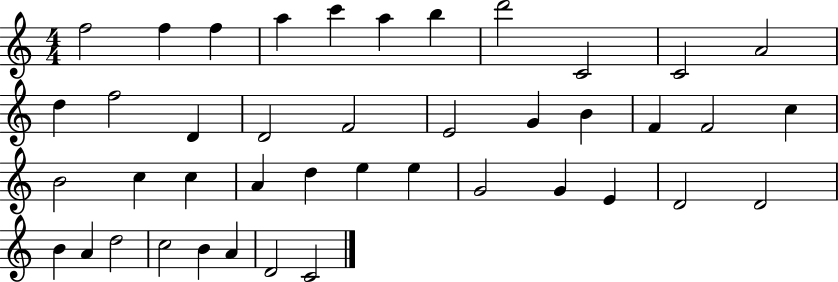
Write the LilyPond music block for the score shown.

{
  \clef treble
  \numericTimeSignature
  \time 4/4
  \key c \major
  f''2 f''4 f''4 | a''4 c'''4 a''4 b''4 | d'''2 c'2 | c'2 a'2 | \break d''4 f''2 d'4 | d'2 f'2 | e'2 g'4 b'4 | f'4 f'2 c''4 | \break b'2 c''4 c''4 | a'4 d''4 e''4 e''4 | g'2 g'4 e'4 | d'2 d'2 | \break b'4 a'4 d''2 | c''2 b'4 a'4 | d'2 c'2 | \bar "|."
}